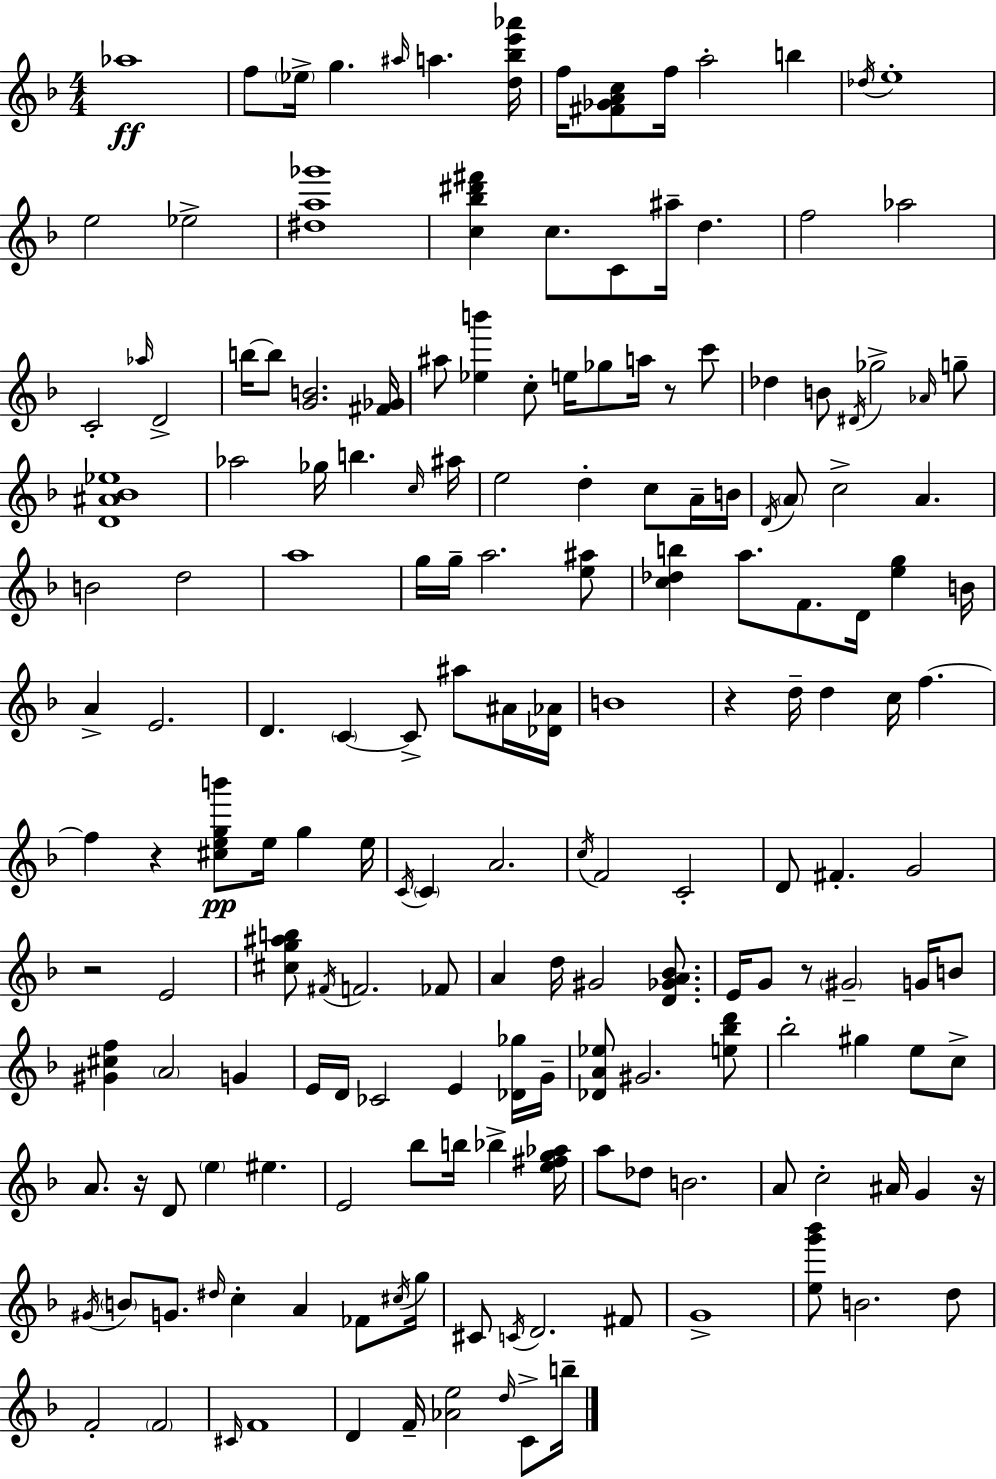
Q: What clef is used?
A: treble